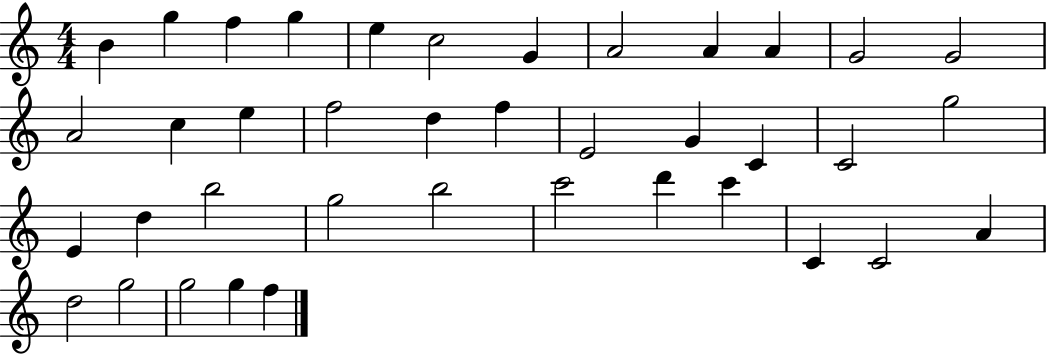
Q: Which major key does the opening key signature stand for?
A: C major